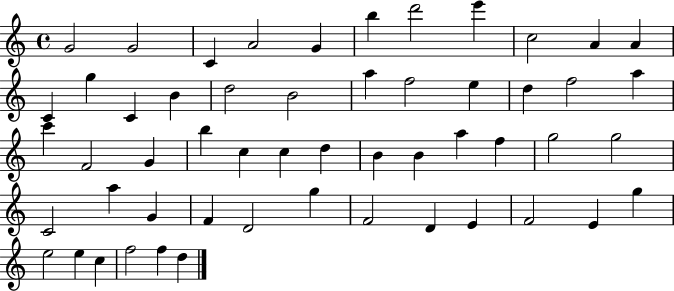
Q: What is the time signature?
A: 4/4